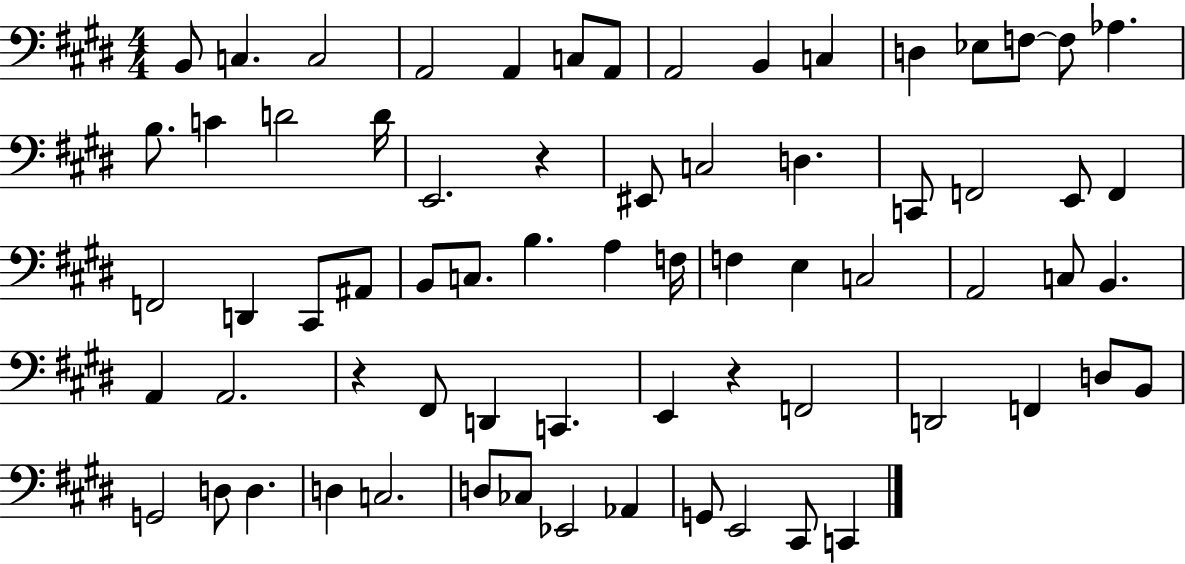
X:1
T:
M:4/4
L:1/8
K:E clef=bass
B,, =C,3 =C,4 | A,,4 A,,2 =C, A,, | A,,4 B,,2 =C,2 | =D,2 _E, =F,- =F, _A,3 |
B,3/2 =C2 =D4 =D/2 | E,,6 z2 | ^E,, =C,4 =D,3 | =C,, =F,,4 E,, =F,,2 |
=F,,4 =D,,2 C,, ^A,, | B,, =C,3/2 B,3 A,2 =F,/2 | =F,2 E,2 =C,4 | A,,4 =C, B,,3 |
A,,2 A,,6 | z2 F,, =D,,2 =C,,3 | E,,2 z2 =F,,4 | =D,,4 =F,,2 =D, B,, |
=G,,4 =D, =D,3 | =D,2 =C,6 | =D, _C, _E,,4 _A,,2 | =G,, E,,4 C,, =C,,2 |]